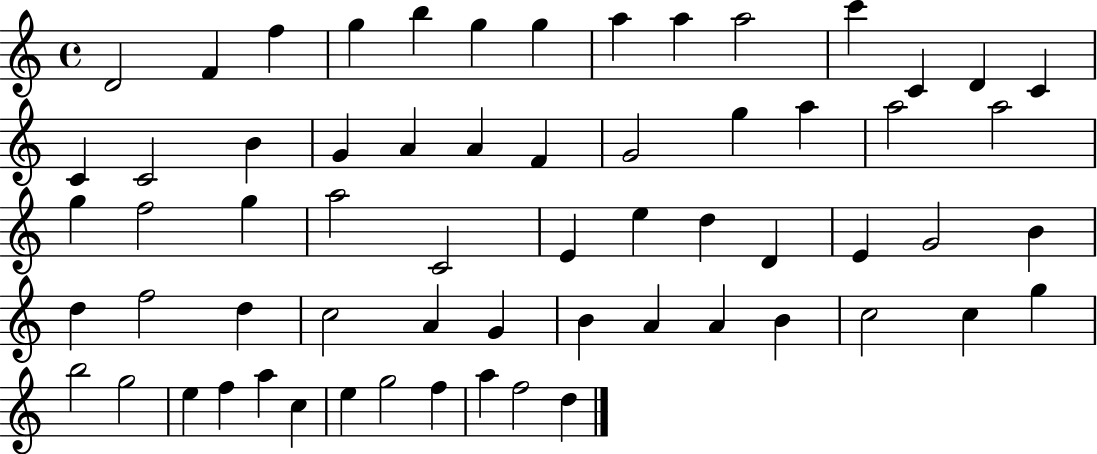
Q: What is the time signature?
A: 4/4